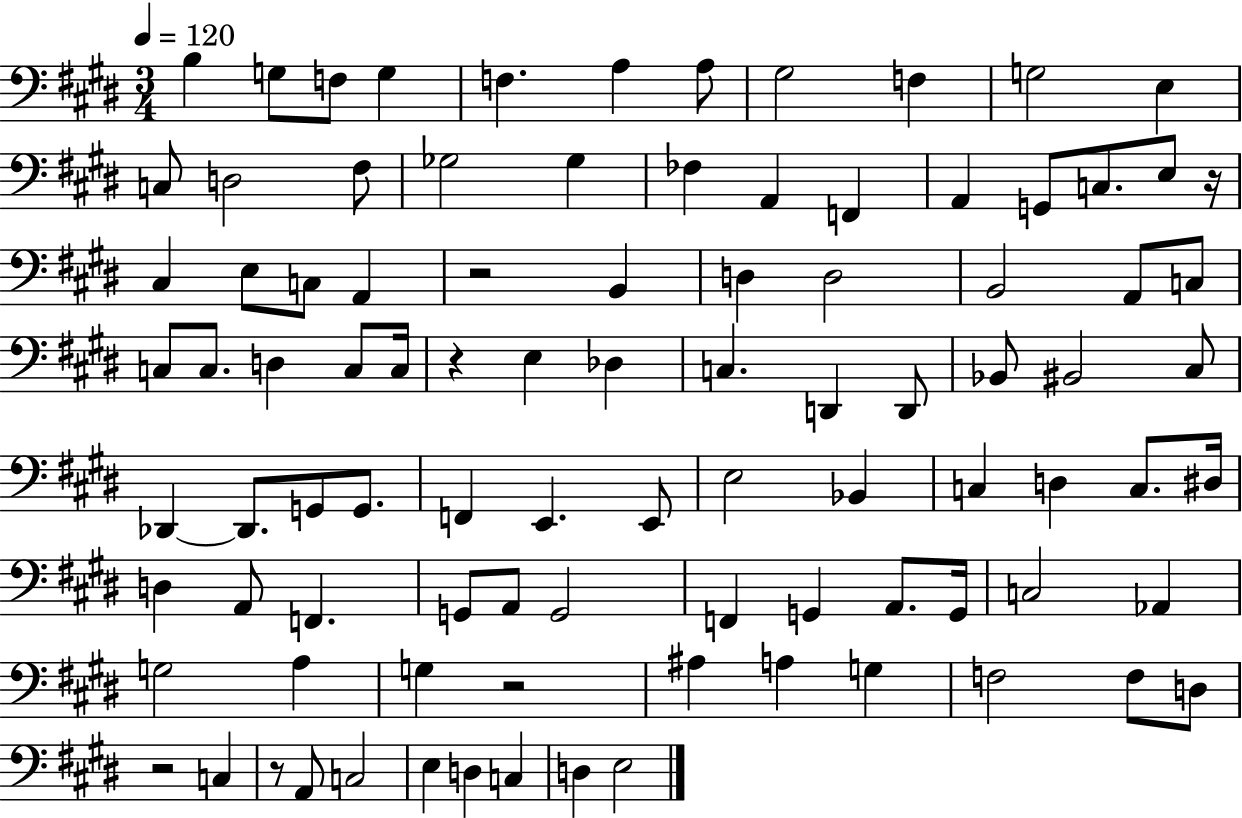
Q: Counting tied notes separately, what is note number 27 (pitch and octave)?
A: A2